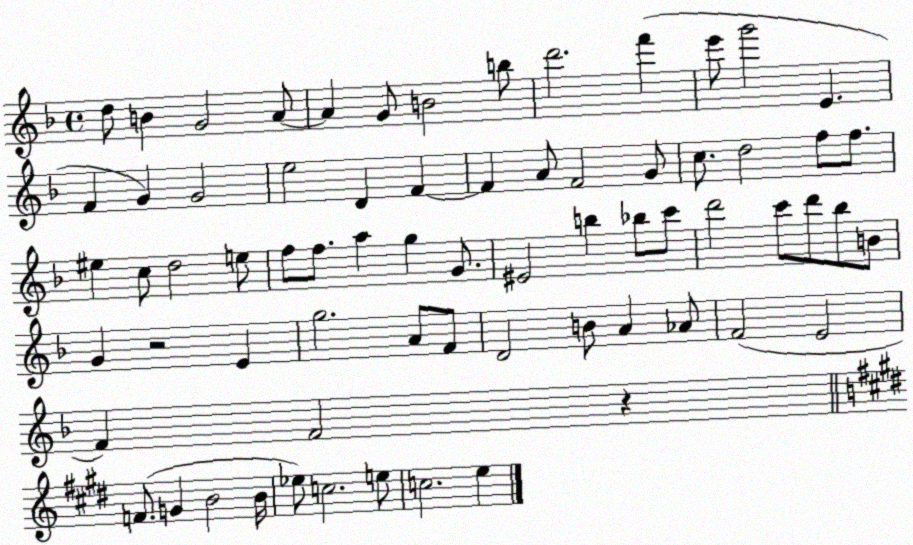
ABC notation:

X:1
T:
M:C
L:1/8
K:F
d =B2 G4 A- | A2 G =B4 =b | d'6 (f'2 | e' g'4 E3 |
F2 G2) G4 | e4 D2 F2- | F2 A F4 G | c3/2 d4 f f3/2 |
^e2 c d4 =e | f f3/2 a2 g2 G3/2 | ^E4 =b2 _b c' | d'4 c' d' b =B |
G2 z4 E2 | g6 A F | D4 =B A2 _A | (F4 E4 |
F2) F4 z2 ||
K:E
(=F3/2 =G2 B4 B/2 | _e) =c6 =e | =c6 e2 |]